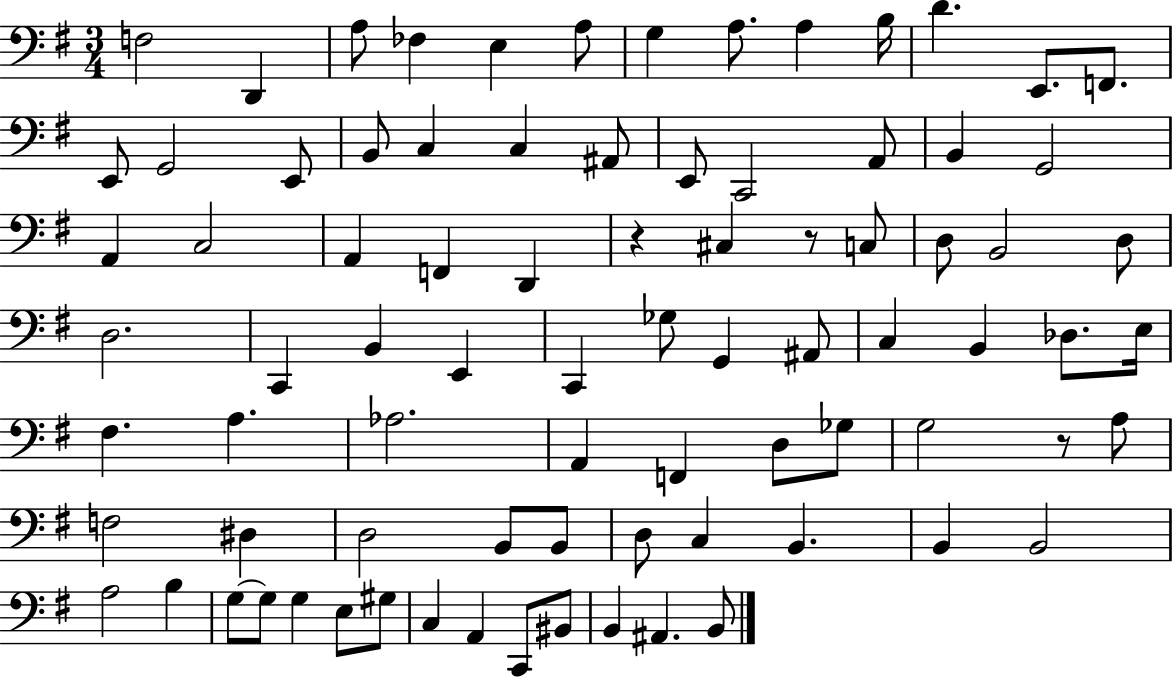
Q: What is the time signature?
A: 3/4